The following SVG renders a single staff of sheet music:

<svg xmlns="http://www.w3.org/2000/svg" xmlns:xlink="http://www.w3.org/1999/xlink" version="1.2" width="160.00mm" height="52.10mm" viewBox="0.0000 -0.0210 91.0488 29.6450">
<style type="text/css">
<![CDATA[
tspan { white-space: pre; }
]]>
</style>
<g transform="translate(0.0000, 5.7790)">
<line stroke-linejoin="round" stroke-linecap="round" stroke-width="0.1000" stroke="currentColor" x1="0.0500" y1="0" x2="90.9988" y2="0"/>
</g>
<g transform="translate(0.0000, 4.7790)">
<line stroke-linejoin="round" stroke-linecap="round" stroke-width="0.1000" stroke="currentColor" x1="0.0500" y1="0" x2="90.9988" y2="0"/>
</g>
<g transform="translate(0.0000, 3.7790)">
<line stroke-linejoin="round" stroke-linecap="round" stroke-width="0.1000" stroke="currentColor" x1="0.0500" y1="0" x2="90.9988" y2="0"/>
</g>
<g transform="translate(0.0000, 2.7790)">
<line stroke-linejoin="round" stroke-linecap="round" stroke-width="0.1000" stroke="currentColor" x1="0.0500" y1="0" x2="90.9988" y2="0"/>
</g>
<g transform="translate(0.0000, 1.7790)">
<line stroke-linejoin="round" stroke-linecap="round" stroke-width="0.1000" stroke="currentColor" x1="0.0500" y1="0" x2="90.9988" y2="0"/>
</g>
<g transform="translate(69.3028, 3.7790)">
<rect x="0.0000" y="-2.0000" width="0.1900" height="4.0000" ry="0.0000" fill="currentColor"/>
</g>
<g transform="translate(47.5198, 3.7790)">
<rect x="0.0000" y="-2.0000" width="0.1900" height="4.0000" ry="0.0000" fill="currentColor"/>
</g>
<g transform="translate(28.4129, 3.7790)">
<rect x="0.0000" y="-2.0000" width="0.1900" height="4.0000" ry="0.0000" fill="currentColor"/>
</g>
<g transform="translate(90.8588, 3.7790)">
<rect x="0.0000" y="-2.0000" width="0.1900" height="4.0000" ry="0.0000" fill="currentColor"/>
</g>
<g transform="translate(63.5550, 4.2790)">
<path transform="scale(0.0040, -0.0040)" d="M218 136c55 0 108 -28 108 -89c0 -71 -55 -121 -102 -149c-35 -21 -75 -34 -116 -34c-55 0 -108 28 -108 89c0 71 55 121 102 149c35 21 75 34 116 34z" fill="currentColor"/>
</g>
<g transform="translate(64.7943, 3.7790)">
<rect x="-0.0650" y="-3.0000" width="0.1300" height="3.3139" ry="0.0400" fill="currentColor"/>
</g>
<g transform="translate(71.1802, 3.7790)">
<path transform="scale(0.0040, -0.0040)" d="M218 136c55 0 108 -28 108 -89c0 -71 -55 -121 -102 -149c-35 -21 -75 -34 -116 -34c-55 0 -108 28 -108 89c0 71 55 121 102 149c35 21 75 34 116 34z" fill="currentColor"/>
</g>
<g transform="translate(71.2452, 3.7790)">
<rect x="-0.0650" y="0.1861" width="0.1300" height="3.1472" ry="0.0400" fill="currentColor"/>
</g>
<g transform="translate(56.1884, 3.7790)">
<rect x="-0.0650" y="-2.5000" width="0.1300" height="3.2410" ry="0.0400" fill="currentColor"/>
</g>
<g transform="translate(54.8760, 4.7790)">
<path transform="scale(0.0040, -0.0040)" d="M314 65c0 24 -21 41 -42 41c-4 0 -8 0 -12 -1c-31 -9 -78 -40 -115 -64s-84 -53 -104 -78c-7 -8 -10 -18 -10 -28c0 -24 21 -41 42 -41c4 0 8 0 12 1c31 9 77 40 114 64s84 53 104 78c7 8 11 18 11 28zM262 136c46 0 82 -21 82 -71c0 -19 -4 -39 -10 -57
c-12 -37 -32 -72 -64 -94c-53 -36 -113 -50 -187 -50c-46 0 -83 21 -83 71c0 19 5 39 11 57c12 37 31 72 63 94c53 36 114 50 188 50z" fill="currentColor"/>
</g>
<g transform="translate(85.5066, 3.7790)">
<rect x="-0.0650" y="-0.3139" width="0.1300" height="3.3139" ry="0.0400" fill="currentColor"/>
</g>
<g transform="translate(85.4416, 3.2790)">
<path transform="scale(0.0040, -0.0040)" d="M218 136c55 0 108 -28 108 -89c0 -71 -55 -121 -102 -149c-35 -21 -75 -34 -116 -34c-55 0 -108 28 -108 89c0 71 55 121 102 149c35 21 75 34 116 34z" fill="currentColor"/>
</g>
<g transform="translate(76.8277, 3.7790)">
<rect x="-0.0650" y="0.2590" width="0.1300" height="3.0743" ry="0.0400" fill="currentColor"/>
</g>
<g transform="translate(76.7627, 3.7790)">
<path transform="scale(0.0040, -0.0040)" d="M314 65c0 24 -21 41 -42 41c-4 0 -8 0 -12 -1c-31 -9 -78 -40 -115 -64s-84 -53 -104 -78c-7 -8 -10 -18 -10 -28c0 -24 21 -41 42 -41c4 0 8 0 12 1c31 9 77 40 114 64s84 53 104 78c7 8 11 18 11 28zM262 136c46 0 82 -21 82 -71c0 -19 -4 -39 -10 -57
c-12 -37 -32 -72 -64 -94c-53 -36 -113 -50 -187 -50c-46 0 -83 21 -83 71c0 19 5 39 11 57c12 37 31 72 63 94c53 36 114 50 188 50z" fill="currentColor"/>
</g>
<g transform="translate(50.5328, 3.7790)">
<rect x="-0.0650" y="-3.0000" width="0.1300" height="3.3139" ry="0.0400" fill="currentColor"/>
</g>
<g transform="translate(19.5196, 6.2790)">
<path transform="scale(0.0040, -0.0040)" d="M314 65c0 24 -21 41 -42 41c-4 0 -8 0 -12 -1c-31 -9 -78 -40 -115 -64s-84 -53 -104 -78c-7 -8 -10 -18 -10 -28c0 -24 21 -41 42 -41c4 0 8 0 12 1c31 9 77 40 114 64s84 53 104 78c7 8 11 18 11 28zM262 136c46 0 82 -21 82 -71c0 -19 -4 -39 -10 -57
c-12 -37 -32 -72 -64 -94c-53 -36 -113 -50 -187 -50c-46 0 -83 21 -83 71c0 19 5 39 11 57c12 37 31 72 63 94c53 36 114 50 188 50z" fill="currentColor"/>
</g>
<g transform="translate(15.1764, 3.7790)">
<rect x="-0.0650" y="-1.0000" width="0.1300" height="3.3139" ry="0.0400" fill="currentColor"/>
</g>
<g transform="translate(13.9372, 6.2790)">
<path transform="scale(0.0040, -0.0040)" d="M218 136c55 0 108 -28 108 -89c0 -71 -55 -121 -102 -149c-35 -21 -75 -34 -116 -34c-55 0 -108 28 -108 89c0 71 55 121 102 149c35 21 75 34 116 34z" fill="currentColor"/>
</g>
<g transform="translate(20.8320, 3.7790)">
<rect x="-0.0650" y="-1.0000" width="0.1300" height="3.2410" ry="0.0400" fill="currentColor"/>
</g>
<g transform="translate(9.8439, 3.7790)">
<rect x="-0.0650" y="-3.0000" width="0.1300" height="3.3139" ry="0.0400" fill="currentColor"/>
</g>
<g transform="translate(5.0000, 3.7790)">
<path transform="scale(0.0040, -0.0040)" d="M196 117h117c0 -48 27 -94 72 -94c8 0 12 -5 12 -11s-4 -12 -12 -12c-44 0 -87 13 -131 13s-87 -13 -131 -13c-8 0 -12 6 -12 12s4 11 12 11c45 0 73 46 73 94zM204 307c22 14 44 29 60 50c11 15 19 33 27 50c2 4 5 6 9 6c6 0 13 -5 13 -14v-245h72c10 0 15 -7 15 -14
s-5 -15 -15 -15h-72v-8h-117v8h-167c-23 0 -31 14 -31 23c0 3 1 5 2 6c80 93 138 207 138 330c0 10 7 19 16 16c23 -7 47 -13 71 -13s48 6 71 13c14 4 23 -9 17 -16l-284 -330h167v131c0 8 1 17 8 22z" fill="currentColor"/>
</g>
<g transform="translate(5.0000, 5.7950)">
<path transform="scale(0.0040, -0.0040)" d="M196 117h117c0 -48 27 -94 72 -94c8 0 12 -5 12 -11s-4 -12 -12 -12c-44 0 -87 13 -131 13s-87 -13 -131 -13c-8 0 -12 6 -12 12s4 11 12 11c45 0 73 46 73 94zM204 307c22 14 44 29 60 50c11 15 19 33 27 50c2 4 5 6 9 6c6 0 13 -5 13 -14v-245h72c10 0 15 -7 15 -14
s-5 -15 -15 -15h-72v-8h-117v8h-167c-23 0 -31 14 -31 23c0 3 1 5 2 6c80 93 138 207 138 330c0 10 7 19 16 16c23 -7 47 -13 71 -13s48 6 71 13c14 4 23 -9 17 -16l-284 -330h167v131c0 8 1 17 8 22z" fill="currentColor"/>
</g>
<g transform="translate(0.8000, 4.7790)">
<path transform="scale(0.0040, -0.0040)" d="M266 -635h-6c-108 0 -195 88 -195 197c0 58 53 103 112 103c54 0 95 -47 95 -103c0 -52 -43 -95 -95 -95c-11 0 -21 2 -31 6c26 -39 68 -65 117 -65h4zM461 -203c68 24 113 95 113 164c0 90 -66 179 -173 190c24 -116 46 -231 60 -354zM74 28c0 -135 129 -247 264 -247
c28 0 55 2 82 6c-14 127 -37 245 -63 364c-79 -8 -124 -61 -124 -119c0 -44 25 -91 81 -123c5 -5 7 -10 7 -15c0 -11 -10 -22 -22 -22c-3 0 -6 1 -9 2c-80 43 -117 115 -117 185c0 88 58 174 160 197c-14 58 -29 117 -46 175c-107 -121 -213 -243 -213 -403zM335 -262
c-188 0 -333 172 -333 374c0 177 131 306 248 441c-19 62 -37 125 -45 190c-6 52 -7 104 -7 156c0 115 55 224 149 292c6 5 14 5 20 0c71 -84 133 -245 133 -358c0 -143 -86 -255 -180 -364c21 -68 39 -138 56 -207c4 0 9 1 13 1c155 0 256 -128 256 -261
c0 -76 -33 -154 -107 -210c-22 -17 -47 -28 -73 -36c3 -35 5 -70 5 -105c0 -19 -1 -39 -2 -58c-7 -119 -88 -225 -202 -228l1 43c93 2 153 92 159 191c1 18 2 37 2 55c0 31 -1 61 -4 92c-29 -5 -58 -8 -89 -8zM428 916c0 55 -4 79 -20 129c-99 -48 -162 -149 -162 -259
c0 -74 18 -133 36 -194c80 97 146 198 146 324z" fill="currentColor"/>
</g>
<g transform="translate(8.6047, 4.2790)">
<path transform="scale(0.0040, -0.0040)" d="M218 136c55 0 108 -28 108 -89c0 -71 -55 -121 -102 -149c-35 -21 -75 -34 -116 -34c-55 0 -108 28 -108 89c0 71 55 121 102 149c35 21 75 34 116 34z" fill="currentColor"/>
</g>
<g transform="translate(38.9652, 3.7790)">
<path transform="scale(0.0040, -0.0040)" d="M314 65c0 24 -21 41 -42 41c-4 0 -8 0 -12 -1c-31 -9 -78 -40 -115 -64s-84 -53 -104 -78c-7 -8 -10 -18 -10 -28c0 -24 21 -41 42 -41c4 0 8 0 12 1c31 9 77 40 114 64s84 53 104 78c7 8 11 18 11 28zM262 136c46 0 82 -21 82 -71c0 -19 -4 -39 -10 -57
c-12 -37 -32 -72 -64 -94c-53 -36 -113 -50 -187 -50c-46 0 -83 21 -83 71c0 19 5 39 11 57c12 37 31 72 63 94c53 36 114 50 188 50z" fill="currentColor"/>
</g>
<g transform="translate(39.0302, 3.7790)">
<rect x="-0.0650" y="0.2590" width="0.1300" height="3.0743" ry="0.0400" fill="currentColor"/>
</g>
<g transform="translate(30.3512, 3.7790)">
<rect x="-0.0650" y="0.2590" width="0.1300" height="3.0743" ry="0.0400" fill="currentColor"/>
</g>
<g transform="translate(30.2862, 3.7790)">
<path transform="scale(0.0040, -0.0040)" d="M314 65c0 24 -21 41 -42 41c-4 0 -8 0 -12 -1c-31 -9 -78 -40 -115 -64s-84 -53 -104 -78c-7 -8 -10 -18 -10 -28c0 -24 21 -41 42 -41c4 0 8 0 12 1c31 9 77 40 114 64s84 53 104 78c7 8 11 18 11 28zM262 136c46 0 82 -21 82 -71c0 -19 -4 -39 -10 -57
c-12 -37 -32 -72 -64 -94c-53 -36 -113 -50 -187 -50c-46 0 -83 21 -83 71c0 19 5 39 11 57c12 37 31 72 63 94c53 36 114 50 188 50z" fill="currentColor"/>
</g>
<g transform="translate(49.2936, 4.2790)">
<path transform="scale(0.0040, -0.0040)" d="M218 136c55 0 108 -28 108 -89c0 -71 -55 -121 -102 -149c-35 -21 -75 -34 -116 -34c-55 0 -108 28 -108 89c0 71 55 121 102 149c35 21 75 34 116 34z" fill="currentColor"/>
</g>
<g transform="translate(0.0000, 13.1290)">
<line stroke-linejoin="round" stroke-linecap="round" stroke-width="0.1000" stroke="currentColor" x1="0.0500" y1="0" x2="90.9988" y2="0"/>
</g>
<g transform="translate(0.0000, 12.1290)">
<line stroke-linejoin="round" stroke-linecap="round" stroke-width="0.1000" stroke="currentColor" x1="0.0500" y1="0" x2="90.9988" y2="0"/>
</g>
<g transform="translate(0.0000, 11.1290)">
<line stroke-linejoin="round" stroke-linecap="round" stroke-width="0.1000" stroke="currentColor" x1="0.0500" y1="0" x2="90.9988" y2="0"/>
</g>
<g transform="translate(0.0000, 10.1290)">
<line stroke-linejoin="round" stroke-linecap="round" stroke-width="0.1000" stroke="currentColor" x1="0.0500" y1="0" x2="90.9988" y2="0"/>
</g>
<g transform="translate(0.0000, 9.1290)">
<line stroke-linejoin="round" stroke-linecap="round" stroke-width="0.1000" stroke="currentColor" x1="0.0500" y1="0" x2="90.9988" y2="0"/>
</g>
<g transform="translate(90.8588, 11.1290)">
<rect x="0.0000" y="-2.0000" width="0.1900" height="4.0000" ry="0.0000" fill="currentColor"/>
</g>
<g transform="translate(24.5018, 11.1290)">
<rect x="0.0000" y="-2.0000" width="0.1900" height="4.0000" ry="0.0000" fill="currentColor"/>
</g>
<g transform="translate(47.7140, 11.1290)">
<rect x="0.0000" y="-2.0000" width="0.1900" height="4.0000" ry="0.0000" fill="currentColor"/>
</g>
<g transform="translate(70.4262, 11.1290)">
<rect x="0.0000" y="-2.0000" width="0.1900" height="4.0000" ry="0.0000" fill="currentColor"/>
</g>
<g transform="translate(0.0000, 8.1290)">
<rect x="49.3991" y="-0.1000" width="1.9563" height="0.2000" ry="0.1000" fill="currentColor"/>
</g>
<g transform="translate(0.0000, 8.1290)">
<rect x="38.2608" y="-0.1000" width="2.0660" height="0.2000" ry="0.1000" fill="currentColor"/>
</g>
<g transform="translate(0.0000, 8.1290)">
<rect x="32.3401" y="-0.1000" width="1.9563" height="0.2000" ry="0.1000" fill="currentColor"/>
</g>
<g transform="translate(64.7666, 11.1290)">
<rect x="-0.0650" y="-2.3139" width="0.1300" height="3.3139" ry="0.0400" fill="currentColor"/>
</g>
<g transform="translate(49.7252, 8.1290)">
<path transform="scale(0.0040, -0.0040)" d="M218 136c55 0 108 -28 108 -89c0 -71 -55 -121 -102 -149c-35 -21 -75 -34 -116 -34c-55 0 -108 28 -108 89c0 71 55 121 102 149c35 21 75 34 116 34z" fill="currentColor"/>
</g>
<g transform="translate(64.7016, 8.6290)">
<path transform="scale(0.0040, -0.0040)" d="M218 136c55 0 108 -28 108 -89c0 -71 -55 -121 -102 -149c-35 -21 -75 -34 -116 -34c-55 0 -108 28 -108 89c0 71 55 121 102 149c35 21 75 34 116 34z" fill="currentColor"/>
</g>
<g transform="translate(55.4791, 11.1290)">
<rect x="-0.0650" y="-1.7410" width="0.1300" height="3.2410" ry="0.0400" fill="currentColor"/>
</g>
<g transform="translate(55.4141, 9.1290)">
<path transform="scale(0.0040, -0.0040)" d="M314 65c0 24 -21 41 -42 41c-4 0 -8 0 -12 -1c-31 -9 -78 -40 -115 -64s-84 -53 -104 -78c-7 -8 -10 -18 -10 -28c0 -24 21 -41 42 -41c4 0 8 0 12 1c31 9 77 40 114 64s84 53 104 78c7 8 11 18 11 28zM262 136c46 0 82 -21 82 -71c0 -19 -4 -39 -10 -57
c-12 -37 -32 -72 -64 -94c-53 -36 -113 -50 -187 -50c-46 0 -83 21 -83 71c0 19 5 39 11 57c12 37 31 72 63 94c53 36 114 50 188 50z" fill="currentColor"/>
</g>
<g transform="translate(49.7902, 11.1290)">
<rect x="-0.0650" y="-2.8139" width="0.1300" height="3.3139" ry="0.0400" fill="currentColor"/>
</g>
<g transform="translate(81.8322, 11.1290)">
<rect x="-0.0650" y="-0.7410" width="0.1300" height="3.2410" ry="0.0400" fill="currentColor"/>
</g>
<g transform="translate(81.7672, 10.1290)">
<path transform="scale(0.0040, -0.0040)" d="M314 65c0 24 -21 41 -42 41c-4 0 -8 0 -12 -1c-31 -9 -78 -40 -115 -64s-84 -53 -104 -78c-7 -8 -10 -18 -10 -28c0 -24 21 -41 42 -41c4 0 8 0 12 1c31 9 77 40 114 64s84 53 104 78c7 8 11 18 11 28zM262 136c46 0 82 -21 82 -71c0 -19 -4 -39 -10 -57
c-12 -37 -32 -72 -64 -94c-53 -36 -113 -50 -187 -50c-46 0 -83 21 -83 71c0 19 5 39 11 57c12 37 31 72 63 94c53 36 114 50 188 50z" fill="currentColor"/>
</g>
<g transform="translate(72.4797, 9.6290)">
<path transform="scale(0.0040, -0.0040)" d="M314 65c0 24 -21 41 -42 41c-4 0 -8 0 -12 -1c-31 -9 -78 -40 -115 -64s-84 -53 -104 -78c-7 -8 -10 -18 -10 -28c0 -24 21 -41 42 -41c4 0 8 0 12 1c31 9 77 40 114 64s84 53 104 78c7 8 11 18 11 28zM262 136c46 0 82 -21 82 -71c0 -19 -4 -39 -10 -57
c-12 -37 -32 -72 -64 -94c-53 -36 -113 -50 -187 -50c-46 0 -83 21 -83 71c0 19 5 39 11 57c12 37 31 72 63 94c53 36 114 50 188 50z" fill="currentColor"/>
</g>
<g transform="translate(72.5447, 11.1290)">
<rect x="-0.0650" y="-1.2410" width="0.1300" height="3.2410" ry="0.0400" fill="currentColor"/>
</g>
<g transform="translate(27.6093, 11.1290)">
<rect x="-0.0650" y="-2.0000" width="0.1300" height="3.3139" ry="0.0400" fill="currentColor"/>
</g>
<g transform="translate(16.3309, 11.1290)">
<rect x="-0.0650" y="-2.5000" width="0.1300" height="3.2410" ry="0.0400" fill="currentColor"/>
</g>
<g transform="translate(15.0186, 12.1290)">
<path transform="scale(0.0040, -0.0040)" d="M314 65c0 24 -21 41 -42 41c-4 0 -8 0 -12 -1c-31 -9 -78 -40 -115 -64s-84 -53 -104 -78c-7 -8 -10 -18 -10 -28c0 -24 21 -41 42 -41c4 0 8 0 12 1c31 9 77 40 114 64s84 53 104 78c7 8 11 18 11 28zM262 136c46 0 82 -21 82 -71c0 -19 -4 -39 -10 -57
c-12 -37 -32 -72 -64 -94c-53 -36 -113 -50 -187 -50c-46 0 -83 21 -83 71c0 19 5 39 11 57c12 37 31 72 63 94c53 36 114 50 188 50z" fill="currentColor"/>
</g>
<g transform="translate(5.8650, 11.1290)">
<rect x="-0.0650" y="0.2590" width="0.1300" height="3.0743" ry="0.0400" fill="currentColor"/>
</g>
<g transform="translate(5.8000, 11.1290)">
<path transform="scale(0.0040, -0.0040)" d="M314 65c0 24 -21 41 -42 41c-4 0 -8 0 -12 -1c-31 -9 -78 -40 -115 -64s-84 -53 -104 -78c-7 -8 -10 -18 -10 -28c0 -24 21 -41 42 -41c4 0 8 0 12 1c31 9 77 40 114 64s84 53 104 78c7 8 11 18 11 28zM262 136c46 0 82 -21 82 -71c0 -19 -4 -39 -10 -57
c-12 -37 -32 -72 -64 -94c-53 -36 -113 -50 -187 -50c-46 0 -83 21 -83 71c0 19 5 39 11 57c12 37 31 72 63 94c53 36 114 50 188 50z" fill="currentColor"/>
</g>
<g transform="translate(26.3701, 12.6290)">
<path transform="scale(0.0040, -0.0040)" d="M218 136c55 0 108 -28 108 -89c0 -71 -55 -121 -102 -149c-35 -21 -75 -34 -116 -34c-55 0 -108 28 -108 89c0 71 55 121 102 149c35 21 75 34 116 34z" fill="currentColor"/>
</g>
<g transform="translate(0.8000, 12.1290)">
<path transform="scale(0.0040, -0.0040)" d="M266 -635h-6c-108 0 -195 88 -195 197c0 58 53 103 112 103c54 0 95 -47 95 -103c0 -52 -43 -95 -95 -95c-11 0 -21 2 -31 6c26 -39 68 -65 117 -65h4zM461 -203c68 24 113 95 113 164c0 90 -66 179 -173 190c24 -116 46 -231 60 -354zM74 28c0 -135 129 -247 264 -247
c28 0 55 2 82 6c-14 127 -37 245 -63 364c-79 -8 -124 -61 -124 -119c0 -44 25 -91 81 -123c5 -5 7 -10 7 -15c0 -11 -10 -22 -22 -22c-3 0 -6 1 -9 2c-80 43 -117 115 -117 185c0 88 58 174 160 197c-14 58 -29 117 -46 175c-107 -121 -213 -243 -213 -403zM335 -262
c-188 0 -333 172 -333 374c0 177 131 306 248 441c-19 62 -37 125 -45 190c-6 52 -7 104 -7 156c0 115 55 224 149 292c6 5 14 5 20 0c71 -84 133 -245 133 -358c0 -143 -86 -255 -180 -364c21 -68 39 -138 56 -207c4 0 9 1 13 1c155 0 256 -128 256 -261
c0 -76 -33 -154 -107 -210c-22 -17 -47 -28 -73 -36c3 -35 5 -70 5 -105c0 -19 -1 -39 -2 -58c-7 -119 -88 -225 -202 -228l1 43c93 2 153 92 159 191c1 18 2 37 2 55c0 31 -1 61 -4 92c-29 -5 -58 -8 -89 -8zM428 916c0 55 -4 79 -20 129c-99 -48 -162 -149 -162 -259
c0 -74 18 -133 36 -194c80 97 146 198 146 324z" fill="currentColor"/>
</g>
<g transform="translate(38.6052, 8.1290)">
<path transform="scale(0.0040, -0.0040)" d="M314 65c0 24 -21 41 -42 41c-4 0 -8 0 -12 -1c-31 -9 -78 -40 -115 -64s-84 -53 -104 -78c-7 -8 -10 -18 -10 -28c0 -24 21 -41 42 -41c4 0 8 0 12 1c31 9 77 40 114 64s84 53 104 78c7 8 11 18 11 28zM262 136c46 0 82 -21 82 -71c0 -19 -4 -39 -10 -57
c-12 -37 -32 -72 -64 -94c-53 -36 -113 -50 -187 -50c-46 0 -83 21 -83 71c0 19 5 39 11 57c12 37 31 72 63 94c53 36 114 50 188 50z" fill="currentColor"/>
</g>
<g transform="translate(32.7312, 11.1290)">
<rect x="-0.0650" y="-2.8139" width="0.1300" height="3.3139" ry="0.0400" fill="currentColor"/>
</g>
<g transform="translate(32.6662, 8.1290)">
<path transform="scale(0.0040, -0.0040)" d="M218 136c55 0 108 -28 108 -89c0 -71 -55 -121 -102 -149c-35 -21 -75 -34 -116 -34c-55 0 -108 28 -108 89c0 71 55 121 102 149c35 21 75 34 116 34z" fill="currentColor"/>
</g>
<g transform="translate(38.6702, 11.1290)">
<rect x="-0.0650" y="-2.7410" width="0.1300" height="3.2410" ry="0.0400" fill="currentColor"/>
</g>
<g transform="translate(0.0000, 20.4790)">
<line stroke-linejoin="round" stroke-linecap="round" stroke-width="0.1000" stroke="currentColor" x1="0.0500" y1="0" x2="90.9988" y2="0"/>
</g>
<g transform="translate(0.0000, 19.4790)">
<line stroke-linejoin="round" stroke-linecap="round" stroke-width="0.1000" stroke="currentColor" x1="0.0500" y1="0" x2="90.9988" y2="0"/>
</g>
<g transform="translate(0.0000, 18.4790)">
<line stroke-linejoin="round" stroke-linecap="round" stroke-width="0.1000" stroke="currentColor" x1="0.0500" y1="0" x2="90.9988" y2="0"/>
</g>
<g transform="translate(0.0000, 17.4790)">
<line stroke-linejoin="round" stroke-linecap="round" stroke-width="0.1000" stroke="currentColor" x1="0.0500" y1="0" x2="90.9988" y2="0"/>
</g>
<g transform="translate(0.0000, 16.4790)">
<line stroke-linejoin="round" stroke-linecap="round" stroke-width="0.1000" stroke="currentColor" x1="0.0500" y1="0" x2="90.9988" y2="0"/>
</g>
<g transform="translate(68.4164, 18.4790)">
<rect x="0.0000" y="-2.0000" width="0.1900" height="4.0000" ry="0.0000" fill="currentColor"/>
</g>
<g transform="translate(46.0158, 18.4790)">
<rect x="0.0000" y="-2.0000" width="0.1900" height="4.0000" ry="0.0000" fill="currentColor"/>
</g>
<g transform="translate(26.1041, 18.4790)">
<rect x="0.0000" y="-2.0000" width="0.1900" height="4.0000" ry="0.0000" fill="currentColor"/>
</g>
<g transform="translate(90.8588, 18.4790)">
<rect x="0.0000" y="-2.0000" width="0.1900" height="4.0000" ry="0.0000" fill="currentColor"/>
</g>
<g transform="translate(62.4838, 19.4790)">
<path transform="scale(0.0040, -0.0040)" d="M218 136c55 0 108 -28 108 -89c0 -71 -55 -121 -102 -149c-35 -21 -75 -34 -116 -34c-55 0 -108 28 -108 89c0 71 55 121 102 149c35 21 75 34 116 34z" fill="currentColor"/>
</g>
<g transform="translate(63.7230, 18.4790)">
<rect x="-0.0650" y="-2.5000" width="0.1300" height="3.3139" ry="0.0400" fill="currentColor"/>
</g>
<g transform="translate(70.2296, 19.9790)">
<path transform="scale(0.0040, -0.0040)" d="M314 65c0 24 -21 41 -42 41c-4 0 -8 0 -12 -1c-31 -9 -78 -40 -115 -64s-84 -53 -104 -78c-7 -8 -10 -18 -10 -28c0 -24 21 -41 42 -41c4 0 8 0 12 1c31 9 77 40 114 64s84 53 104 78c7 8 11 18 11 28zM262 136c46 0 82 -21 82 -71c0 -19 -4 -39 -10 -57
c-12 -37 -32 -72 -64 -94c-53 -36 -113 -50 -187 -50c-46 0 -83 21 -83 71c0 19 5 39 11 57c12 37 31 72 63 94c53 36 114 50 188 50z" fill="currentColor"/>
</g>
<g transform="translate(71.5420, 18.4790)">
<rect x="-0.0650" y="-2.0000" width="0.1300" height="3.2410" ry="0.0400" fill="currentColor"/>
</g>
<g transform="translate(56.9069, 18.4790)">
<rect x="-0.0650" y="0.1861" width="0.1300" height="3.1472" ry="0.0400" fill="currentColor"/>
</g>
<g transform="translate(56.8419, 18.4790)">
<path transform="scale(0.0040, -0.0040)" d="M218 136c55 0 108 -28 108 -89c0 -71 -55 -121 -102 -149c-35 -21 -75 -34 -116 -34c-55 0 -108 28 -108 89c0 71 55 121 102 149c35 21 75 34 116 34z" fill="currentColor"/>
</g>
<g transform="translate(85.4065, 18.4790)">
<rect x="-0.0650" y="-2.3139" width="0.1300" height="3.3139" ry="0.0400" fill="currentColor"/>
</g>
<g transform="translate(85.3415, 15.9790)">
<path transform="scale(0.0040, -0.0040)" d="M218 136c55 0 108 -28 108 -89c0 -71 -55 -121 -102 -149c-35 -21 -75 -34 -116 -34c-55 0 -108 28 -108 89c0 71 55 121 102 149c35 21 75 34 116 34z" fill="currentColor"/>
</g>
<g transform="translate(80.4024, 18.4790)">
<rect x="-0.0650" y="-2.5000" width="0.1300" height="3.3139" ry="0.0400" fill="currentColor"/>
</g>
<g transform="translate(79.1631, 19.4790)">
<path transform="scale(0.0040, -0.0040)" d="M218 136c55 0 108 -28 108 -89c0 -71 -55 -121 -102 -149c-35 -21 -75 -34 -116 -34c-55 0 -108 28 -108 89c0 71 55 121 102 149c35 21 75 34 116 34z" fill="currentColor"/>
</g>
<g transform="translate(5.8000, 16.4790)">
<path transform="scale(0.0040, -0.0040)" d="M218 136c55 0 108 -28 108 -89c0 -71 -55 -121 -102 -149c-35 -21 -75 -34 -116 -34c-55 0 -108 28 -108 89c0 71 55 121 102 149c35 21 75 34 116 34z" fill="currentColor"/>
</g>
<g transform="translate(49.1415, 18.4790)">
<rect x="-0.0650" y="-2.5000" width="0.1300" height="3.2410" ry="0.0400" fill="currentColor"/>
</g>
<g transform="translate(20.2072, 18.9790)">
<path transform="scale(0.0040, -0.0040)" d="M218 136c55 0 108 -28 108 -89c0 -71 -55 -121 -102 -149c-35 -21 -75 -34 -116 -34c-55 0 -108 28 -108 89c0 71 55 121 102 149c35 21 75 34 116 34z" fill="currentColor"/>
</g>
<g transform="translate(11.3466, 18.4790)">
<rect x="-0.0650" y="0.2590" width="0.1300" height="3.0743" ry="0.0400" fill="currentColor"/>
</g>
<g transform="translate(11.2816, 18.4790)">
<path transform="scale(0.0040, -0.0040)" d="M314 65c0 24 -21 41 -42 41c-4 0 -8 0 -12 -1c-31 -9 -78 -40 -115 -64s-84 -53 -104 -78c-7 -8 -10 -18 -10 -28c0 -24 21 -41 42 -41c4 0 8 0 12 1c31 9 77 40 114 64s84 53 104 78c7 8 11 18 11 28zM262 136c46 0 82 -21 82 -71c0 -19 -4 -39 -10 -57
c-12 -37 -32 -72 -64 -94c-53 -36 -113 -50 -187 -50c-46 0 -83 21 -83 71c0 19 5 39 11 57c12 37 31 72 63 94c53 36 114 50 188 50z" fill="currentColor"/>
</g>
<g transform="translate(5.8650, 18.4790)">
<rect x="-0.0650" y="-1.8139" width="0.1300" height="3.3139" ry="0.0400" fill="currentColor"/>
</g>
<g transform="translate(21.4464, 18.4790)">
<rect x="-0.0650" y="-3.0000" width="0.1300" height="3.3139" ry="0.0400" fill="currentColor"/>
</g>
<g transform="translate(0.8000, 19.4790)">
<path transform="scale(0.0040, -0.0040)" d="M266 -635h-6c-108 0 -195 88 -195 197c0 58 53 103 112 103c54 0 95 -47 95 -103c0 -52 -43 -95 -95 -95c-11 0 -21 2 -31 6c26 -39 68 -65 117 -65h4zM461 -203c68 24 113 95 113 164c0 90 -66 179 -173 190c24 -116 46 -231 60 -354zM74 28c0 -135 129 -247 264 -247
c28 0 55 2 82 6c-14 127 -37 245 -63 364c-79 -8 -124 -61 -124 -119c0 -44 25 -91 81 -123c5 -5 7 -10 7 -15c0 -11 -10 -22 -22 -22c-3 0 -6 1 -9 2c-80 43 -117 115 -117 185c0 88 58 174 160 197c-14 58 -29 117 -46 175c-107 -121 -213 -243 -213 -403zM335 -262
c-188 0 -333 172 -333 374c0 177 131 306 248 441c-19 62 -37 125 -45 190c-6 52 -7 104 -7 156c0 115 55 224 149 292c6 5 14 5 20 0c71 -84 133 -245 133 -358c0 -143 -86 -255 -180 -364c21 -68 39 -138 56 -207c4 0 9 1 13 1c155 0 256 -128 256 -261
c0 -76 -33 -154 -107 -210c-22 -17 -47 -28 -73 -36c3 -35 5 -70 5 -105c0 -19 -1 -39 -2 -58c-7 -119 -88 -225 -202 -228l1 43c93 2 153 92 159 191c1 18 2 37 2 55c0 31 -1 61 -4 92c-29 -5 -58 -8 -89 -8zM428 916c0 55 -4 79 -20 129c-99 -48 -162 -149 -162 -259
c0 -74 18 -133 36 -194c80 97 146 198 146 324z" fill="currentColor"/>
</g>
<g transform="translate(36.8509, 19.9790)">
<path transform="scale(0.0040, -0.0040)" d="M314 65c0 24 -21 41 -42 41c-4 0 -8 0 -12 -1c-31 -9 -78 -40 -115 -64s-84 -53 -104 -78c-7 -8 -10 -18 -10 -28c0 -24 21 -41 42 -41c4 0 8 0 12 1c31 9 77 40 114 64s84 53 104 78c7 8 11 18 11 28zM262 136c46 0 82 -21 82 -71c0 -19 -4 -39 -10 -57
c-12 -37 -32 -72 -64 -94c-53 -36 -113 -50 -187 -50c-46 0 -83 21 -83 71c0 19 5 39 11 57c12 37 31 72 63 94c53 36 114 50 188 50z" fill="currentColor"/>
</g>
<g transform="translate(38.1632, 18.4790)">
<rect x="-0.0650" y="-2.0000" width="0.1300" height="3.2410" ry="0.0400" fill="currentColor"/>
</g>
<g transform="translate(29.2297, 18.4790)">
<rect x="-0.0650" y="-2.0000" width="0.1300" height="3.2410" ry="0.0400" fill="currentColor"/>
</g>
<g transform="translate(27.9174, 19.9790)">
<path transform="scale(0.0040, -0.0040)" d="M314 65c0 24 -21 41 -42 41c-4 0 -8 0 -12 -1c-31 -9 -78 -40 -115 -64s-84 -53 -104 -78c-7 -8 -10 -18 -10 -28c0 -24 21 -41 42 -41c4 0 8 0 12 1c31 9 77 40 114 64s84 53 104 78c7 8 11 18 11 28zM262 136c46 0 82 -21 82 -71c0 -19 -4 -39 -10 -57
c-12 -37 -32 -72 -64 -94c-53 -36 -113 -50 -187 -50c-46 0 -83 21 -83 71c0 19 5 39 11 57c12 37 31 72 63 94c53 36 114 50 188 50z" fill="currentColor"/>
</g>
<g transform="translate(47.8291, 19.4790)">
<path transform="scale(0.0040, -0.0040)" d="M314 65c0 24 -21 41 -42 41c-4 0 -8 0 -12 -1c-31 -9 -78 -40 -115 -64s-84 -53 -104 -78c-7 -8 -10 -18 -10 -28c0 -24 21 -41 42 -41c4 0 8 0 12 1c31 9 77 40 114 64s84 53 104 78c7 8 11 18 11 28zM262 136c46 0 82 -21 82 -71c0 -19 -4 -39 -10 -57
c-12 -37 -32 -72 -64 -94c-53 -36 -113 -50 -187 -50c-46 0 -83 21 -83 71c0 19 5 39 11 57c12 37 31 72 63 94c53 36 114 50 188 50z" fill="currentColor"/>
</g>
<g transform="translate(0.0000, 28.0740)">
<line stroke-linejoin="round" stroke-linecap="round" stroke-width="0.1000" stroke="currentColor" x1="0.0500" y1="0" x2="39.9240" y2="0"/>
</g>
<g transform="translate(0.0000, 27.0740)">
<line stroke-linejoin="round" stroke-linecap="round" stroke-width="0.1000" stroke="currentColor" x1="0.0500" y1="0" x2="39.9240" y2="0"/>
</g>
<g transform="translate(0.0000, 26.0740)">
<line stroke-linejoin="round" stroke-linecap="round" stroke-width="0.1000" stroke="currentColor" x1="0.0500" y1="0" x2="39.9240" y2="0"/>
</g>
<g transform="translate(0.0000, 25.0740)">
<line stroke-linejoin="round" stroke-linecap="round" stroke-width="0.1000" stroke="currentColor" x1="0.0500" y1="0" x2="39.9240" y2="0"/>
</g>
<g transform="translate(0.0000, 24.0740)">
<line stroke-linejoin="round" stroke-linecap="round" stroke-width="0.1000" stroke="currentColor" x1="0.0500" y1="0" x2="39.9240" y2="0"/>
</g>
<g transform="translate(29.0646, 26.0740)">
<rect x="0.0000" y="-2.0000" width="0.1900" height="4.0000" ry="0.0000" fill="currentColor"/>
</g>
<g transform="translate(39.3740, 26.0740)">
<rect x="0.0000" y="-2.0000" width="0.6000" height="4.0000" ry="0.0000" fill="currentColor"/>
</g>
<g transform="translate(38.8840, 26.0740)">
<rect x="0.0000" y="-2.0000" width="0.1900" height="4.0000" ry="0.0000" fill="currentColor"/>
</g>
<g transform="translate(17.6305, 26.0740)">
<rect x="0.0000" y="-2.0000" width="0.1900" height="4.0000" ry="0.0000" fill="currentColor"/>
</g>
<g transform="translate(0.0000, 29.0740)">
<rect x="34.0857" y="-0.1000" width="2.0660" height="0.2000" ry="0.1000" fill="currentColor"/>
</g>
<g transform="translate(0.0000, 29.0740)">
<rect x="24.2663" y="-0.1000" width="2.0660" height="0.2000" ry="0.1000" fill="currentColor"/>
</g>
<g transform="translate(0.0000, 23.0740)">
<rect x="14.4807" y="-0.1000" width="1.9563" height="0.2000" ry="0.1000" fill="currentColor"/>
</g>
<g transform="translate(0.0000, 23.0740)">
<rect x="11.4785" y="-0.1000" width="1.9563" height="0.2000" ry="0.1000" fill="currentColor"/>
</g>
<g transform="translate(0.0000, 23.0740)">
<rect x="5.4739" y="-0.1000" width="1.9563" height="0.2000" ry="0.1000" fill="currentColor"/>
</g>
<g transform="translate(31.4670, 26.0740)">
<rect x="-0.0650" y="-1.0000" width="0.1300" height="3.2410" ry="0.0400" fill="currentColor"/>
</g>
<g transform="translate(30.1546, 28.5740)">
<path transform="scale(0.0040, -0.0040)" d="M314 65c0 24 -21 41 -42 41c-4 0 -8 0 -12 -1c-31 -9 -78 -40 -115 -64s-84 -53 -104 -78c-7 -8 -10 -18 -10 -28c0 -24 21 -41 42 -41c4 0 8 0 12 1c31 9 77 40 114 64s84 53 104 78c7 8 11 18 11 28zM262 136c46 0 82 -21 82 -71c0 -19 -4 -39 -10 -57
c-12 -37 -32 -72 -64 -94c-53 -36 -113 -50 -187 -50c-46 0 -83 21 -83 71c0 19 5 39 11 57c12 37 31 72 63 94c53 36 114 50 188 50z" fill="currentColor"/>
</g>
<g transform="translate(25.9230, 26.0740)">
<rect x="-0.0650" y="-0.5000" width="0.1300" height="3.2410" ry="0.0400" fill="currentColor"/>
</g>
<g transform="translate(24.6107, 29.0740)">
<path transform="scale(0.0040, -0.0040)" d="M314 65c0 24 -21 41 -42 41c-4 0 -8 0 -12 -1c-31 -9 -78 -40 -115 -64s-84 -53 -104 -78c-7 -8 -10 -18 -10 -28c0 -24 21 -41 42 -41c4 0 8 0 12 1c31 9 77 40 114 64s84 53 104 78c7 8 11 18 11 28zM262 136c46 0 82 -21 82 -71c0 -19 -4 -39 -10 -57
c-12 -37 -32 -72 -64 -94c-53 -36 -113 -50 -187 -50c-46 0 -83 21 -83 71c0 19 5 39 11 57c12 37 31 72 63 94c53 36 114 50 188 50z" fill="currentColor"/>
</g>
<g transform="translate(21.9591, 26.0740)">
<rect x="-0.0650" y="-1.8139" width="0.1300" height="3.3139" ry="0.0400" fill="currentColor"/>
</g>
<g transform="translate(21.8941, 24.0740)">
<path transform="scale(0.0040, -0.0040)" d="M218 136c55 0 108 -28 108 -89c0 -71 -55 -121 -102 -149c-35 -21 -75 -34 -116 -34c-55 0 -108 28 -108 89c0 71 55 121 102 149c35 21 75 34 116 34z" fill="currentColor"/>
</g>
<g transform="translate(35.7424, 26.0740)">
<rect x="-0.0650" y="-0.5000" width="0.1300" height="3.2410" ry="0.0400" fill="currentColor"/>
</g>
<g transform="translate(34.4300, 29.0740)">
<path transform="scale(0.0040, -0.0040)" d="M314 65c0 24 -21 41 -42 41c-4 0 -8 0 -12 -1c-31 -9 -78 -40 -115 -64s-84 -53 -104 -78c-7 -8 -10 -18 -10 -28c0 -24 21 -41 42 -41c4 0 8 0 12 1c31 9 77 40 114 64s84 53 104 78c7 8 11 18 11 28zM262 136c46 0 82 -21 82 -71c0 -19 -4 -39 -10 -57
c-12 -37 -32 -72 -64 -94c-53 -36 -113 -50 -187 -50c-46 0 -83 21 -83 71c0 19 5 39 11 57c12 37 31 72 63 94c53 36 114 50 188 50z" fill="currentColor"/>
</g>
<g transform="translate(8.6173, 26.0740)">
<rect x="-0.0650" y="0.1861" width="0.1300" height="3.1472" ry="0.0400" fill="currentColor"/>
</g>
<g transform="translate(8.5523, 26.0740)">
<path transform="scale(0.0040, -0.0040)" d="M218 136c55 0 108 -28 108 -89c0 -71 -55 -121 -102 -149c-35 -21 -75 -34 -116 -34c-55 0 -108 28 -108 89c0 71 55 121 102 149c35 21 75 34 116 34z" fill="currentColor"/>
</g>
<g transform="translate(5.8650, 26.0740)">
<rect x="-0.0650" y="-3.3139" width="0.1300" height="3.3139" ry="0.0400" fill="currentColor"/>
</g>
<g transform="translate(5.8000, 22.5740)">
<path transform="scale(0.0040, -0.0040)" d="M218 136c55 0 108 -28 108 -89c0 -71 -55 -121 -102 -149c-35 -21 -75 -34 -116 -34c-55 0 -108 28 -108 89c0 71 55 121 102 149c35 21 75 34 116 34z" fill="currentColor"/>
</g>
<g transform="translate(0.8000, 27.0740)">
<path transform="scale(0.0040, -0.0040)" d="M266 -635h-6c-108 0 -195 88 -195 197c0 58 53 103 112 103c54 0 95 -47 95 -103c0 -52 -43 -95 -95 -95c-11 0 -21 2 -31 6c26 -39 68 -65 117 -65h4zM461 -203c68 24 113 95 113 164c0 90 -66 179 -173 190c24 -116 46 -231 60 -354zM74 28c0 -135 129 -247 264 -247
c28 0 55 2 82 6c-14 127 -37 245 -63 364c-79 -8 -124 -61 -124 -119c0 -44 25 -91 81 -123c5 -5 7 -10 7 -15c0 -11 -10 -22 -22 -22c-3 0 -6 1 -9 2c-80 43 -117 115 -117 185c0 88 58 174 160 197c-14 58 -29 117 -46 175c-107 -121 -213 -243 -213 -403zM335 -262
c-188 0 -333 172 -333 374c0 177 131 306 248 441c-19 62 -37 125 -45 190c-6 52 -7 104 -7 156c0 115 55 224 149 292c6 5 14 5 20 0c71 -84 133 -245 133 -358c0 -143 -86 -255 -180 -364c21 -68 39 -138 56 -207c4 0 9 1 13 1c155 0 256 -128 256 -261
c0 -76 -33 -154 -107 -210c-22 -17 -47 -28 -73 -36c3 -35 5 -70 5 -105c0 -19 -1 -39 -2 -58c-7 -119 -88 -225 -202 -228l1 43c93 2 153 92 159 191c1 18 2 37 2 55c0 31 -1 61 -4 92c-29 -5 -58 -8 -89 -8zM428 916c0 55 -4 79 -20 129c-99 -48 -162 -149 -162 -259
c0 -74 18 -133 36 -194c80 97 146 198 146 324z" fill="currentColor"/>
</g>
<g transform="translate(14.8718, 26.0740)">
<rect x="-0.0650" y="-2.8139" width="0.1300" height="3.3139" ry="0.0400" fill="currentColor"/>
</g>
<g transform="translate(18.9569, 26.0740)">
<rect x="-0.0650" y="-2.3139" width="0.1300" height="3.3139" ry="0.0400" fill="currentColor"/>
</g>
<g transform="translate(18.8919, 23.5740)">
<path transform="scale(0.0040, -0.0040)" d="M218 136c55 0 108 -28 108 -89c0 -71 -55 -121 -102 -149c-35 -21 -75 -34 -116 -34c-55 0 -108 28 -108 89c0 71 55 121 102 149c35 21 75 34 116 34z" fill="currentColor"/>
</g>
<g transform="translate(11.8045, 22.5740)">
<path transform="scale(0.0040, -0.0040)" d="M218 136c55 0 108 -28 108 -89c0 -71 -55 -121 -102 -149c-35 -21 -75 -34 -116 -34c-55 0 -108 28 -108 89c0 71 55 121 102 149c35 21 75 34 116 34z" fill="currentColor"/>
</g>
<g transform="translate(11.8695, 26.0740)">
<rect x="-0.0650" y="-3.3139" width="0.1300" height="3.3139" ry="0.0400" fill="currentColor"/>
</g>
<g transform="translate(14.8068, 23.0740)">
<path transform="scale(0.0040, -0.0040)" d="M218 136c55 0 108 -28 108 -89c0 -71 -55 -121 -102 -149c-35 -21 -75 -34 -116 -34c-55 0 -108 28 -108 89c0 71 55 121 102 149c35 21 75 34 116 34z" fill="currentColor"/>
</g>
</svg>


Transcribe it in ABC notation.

X:1
T:
M:4/4
L:1/8
K:C
A2 D2 D4 | B4 B4 | A2 G4 A2 | B2 B4 c2 |
B4 G4 | F2 a2 a4 | a2 f4 g2 | e4 d4 |
f2 B4 A2 | F4 F4 | G4 B2 G2 | F4 G2 g2 |
b2 B2 b2 a2 | g2 f2 C4 | D4 C4 |]